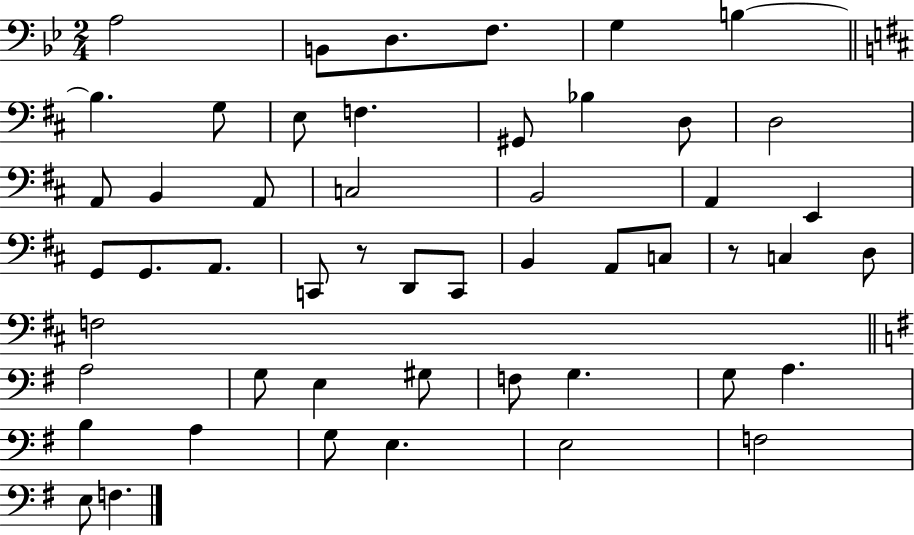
A3/h B2/e D3/e. F3/e. G3/q B3/q B3/q. G3/e E3/e F3/q. G#2/e Bb3/q D3/e D3/h A2/e B2/q A2/e C3/h B2/h A2/q E2/q G2/e G2/e. A2/e. C2/e R/e D2/e C2/e B2/q A2/e C3/e R/e C3/q D3/e F3/h A3/h G3/e E3/q G#3/e F3/e G3/q. G3/e A3/q. B3/q A3/q G3/e E3/q. E3/h F3/h E3/e F3/q.